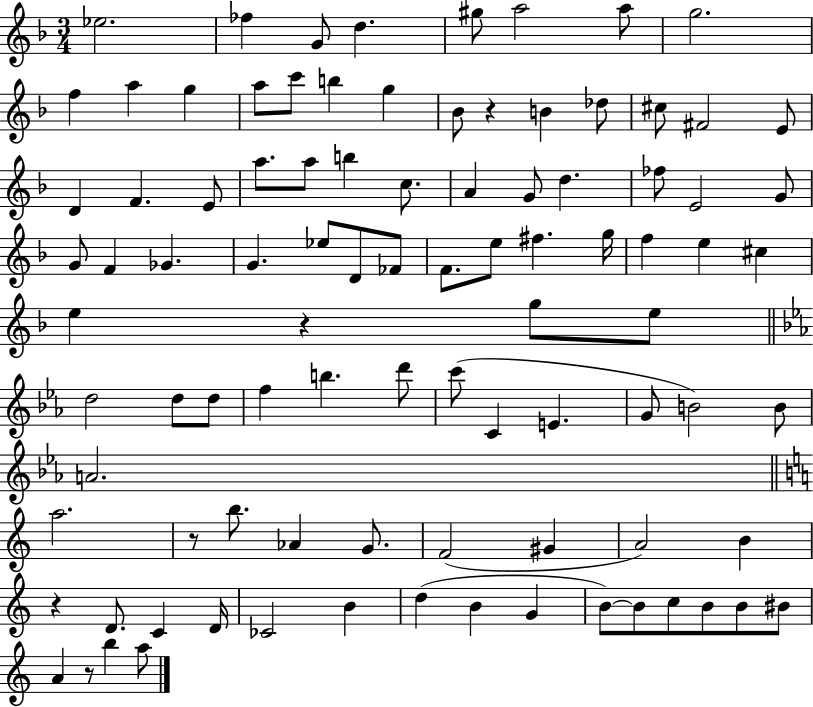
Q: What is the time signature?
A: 3/4